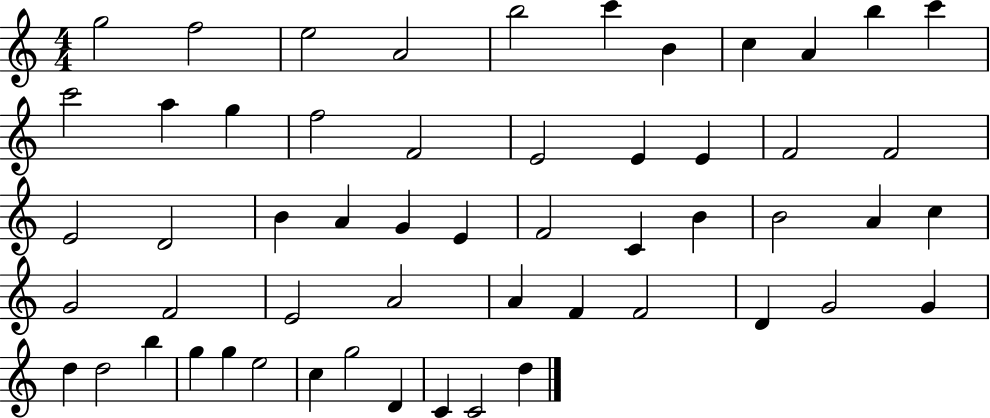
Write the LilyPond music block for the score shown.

{
  \clef treble
  \numericTimeSignature
  \time 4/4
  \key c \major
  g''2 f''2 | e''2 a'2 | b''2 c'''4 b'4 | c''4 a'4 b''4 c'''4 | \break c'''2 a''4 g''4 | f''2 f'2 | e'2 e'4 e'4 | f'2 f'2 | \break e'2 d'2 | b'4 a'4 g'4 e'4 | f'2 c'4 b'4 | b'2 a'4 c''4 | \break g'2 f'2 | e'2 a'2 | a'4 f'4 f'2 | d'4 g'2 g'4 | \break d''4 d''2 b''4 | g''4 g''4 e''2 | c''4 g''2 d'4 | c'4 c'2 d''4 | \break \bar "|."
}